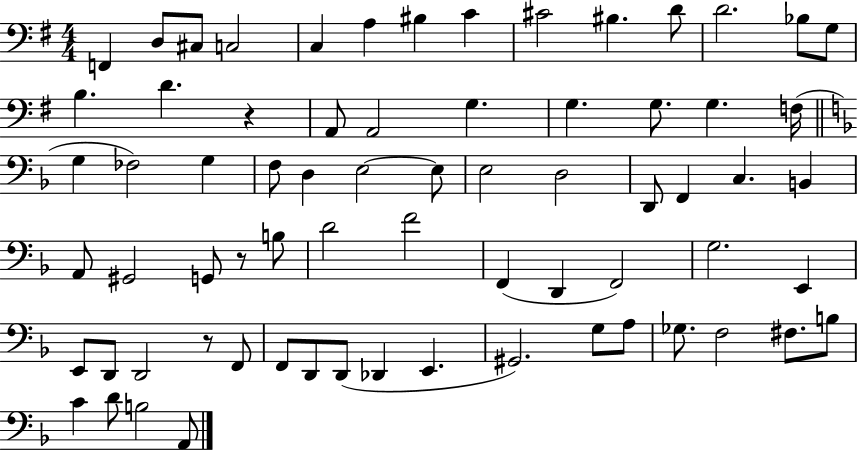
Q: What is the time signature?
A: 4/4